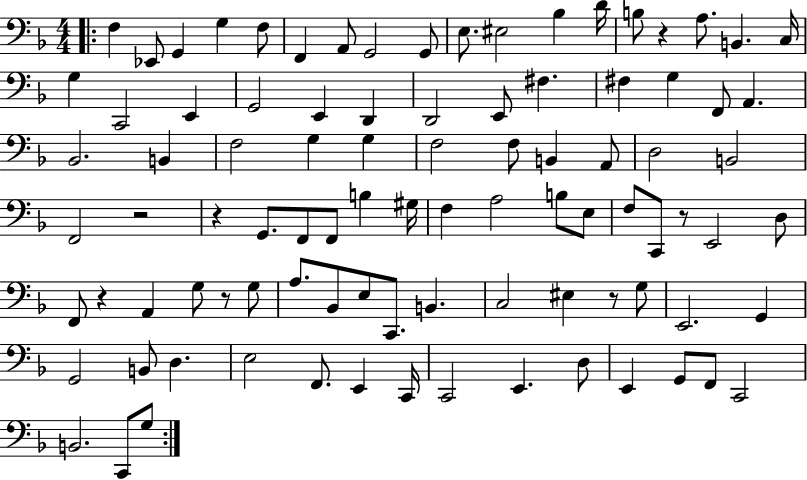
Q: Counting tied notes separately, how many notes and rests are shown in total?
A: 93